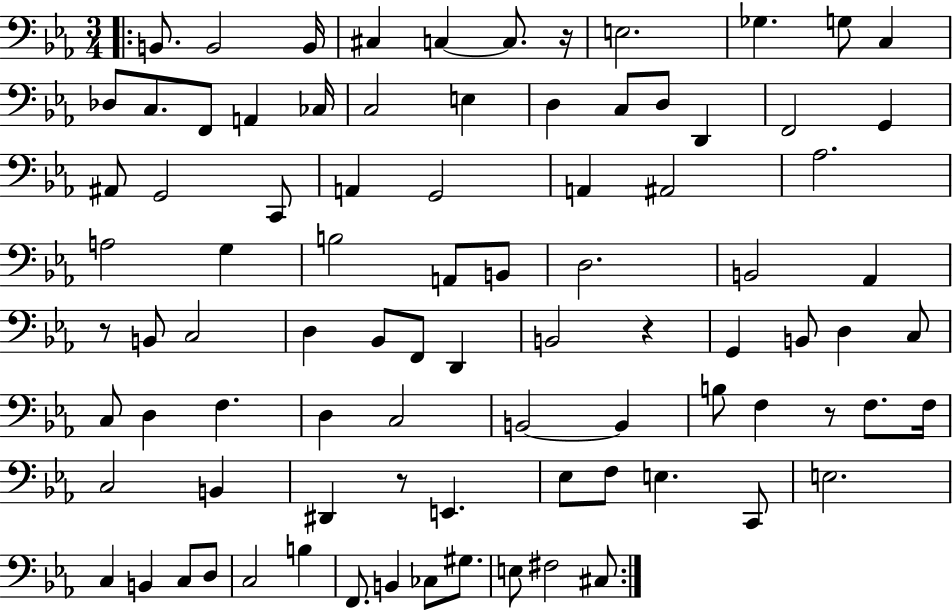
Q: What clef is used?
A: bass